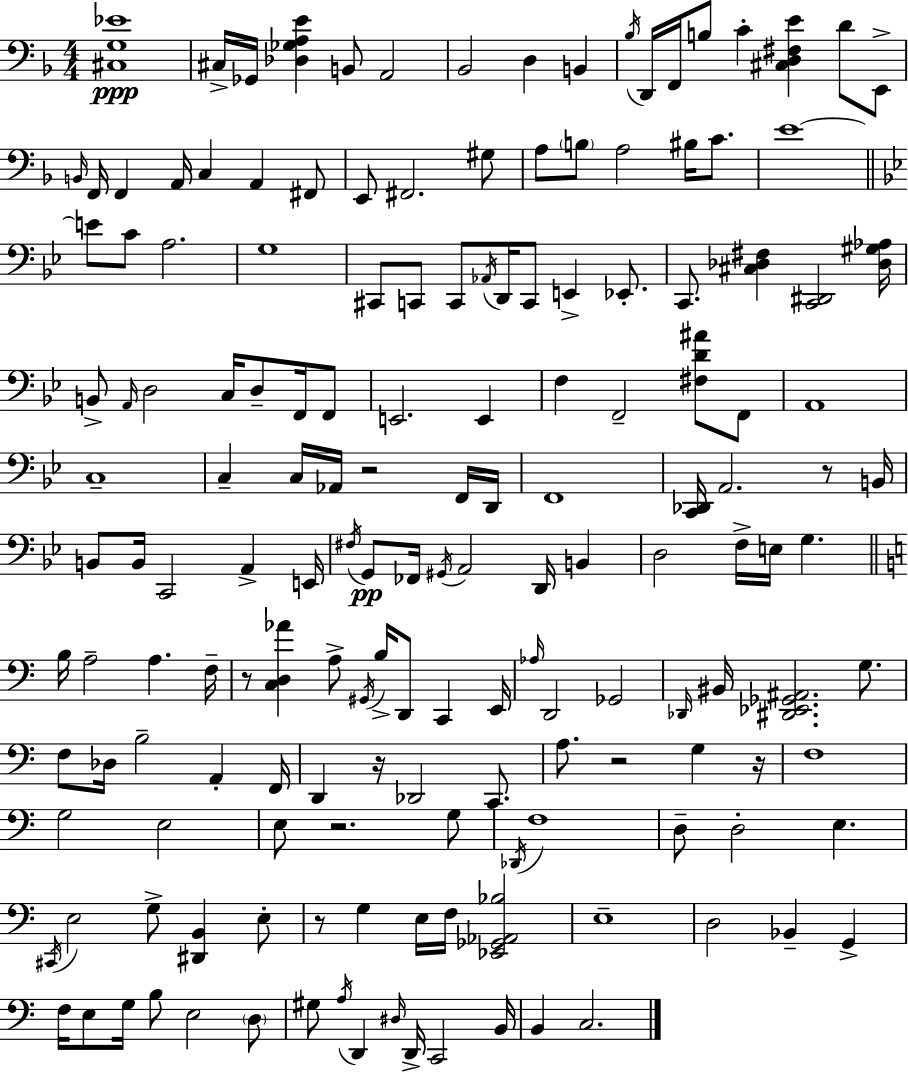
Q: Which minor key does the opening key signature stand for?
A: D minor